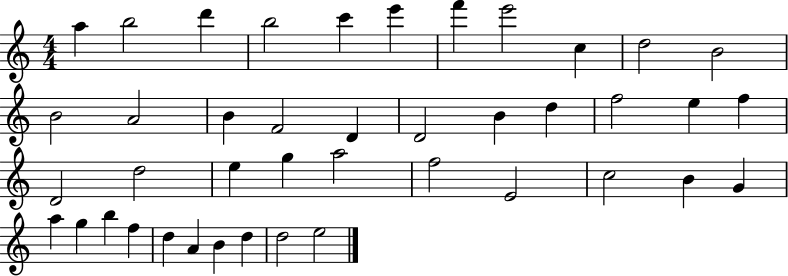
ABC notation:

X:1
T:
M:4/4
L:1/8
K:C
a2 b4 d'2 | b4 c'2 e'2 | f'2 e'4 c2 | d4 B4 |
B4 A4 | B2 F4 D2 | D4 B2 d2 | f4 e2 f2 |
D4 d4 | e2 g2 a4 | f4 E4 | c4 B2 G2 |
a2 g2 b2 f2 | d2 A2 B2 d2 | d4 e4 |]